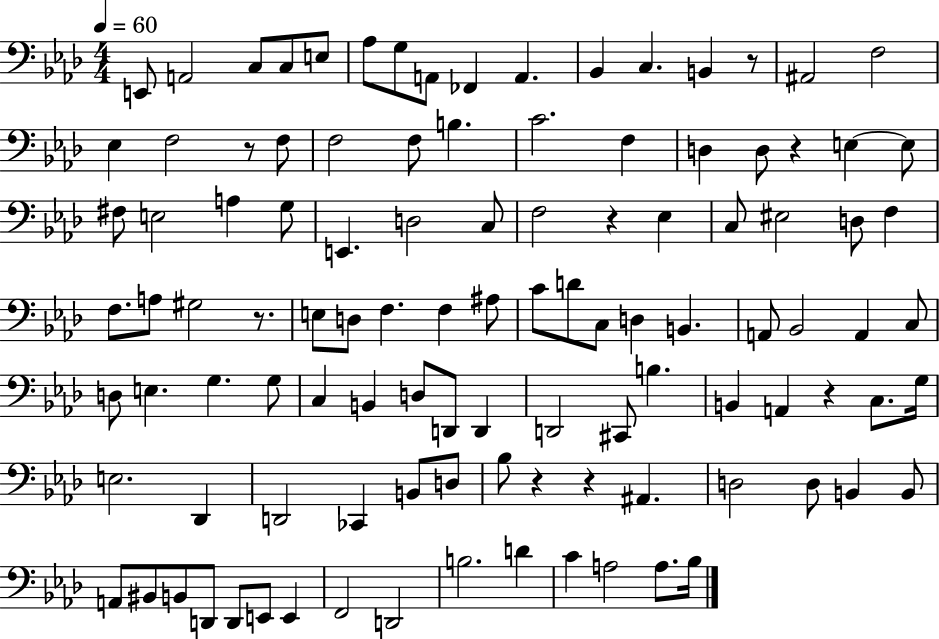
X:1
T:
M:4/4
L:1/8
Q:1/4=60
K:Ab clef=bass
=E,, =A,,4 C, C, =E, | A, G, =A,, _F,,2 =A,,3 | B,,2 C,3 =B,,2 z | ^A,,4 F,4 |
E,2 F,4 z F, | F,4 F, =B,3 | C6 F,2 | =D,2 =D, z2 =E,2- =E, |
^F, =E,4 =A,2 G, | =E,,3 =D,4 C, | F,4 z2 E,2 | C, ^E,4 =D, F,2 |
F,3/2 =A, ^G,4 z3/2 | =E, =D, F,3 F,2 ^A, | C =D C, =D,2 =B,,3 | =A,, B,,4 =A,,2 C, |
=D, =E,3 G,3 G, | C,2 =B,,2 =D, =D,, =D,,2 | =D,,4 ^C,, =B,3 | =B,,2 =A,,2 z2 C,3/2 G,/2 |
=E,6 D,,2 | =D,,4 _C,,2 =B,, =D, | B, z2 z2 ^A,,3 | =D,4 =D, =B,,2 =B,, |
=A,, ^B,, =B,, =D,, =D,, =E,, =E,,2 | F,,4 =D,,4 | =B,6 =D2 | C2 =A,4 =A,3/2 B,/2 |]